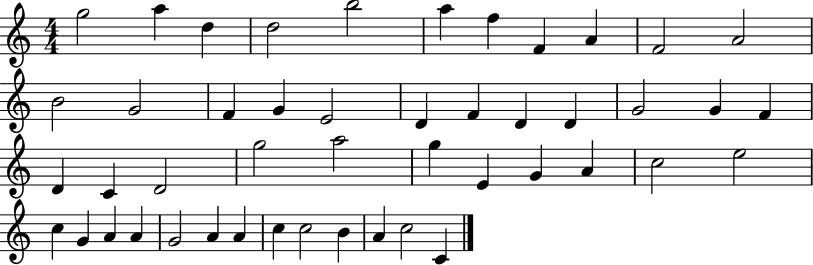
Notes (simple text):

G5/h A5/q D5/q D5/h B5/h A5/q F5/q F4/q A4/q F4/h A4/h B4/h G4/h F4/q G4/q E4/h D4/q F4/q D4/q D4/q G4/h G4/q F4/q D4/q C4/q D4/h G5/h A5/h G5/q E4/q G4/q A4/q C5/h E5/h C5/q G4/q A4/q A4/q G4/h A4/q A4/q C5/q C5/h B4/q A4/q C5/h C4/q